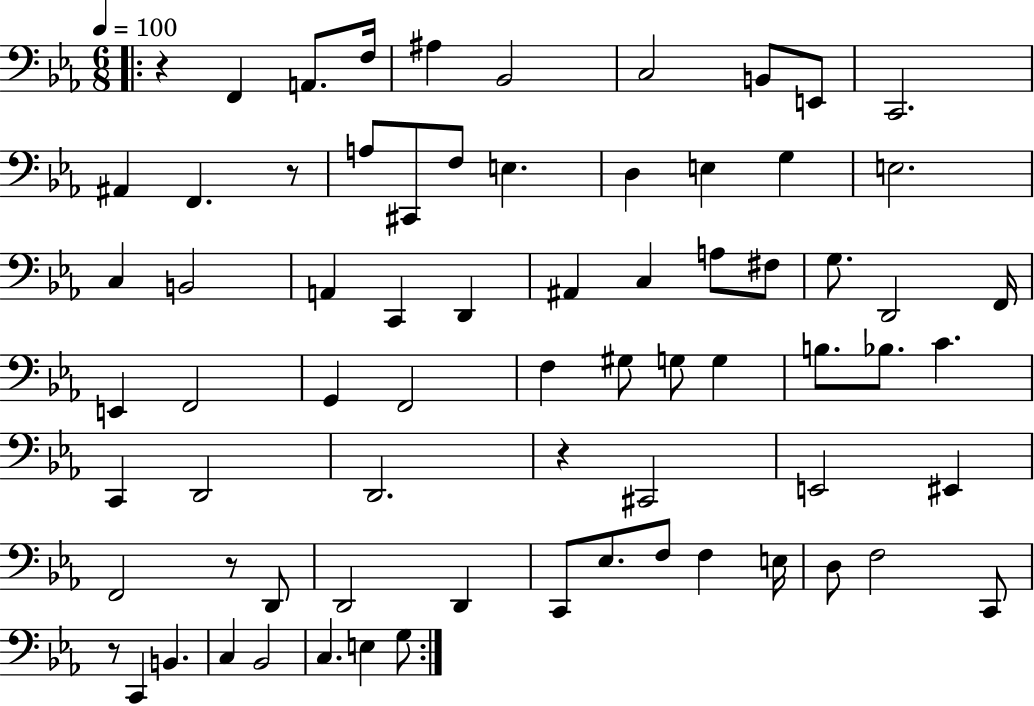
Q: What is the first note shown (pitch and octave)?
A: F2